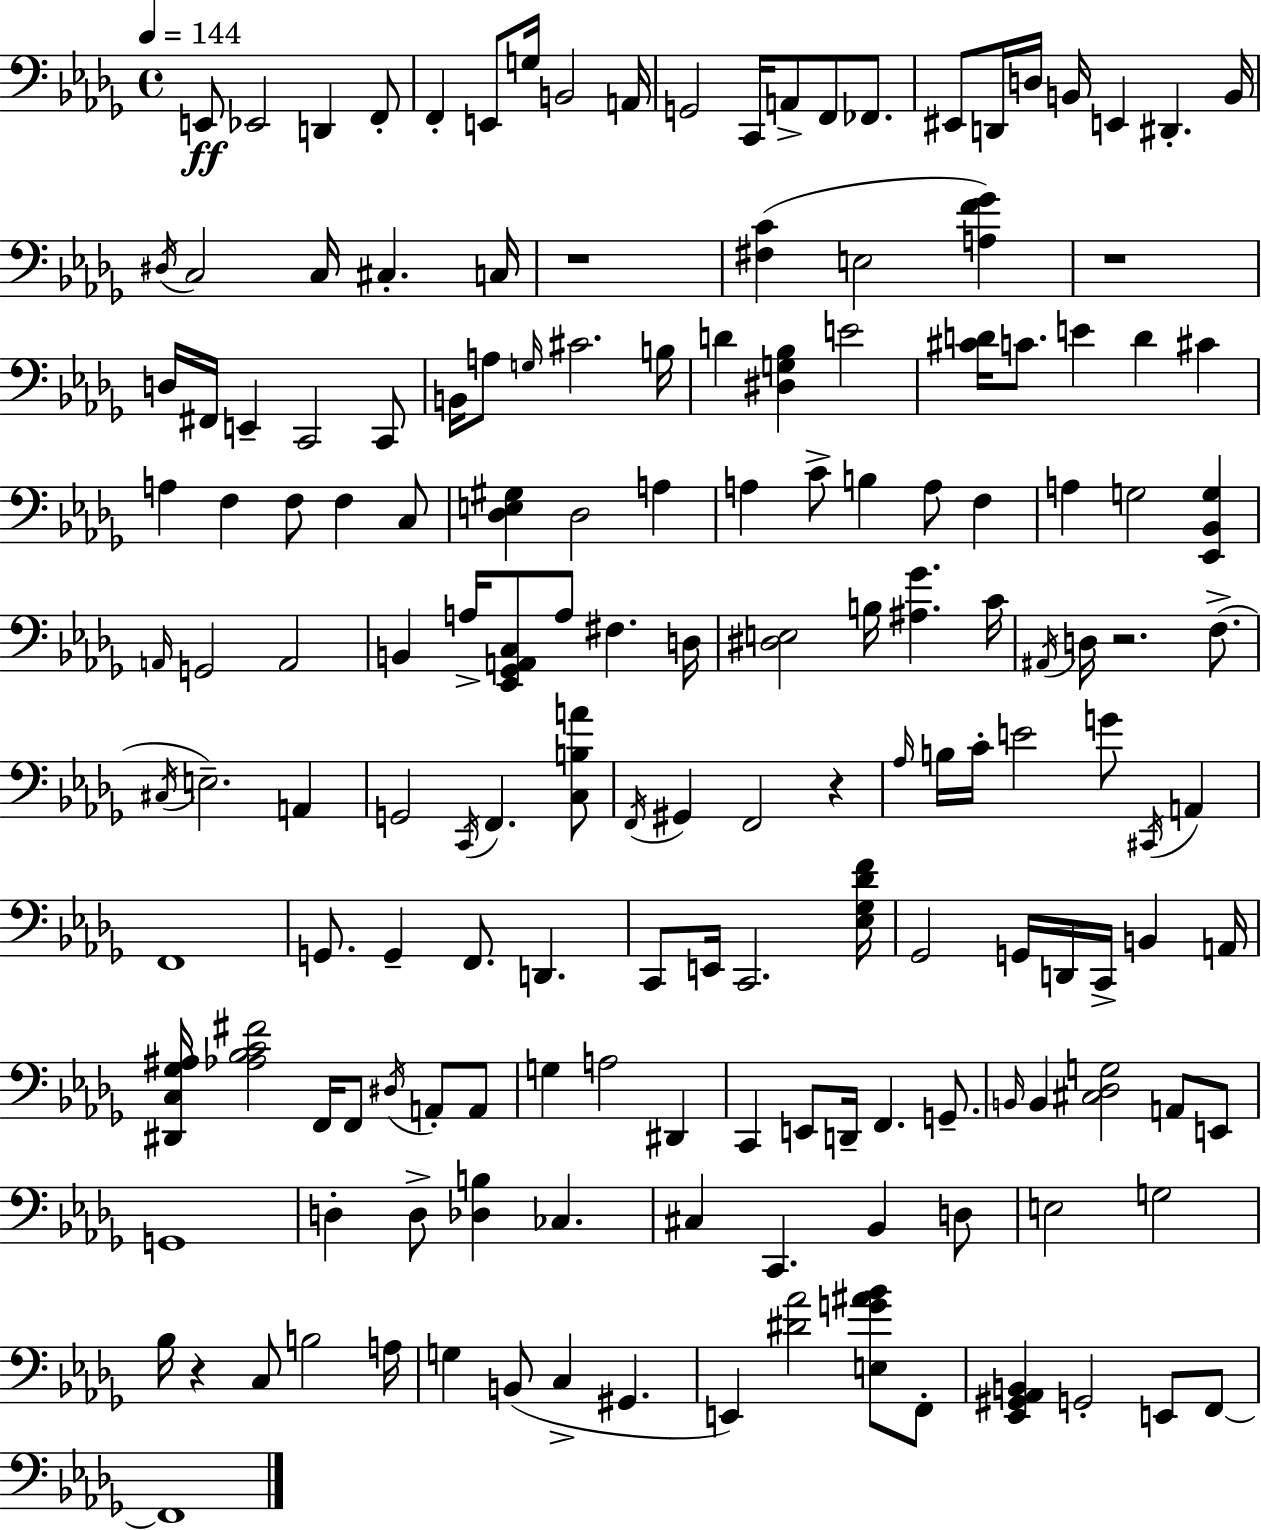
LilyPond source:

{
  \clef bass
  \time 4/4
  \defaultTimeSignature
  \key bes \minor
  \tempo 4 = 144
  e,8\ff ees,2 d,4 f,8-. | f,4-. e,8 g16 b,2 a,16 | g,2 c,16 a,8-> f,8 fes,8. | eis,8 d,16 d16 b,16 e,4 dis,4.-. b,16 | \break \acciaccatura { dis16 } c2 c16 cis4.-. c16 | r1 | <fis c'>4( e2 <a f' ges'>4) | r1 | \break d16 fis,16 e,4-- c,2 c,8 | b,16 a8 \grace { g16 } cis'2. b16 | d'4 <dis g bes>4 e'2 | <cis' d'>16 c'8. e'4 d'4 cis'4 | \break a4 f4 f8 f4 c8 | <des e gis>4 des2 a4 | a4 c'8-> b4 a8 f4 | a4 g2 <ees, bes, g>4 | \break \grace { a,16 } g,2 a,2 | b,4 a16-> <ees, ges, a, c>8 a8 fis4. d16 | <dis e>2 b16 <ais ges'>4. c'16 | \acciaccatura { ais,16 } d16 r2. f8.->( | \break \acciaccatura { cis16 } e2.--) a,4 | g,2 \acciaccatura { c,16 } f,4. <c b a'>8 | \acciaccatura { f,16 } gis,4 f,2 r4 | \grace { aes16 } b16 c'16-. e'2 g'8 \acciaccatura { cis,16 } a,4 | \break f,1 | g,8. g,4-- f,8. d,4. | c,8 e,16 c,2. <ees ges des' f'>16 | ges,2 g,16 d,16 c,16-> b,4 a,16 | \break <dis, c ges ais>16 <aes bes c' fis'>2 f,16 f,8 \acciaccatura { dis16 } a,8-. a,8 | g4 a2 dis,4 | c,4 e,8 d,16-- f,4. g,8.-- | \grace { b,16 } b,4 <cis des g>2 a,8 e,8 | \break g,1 | d4-. d8-> <des b>4 ces4. | cis4 c,4. bes,4 d8 | e2 g2 | \break bes16 r4 c8 b2 a16 | g4 b,8( c4-> gis,4. | e,4) <dis' aes'>2 <e g' ais' bes'>8 f,8-. | <ees, gis, aes, b,>4 g,2-. e,8 f,8~ | \break f,1 | \bar "|."
}